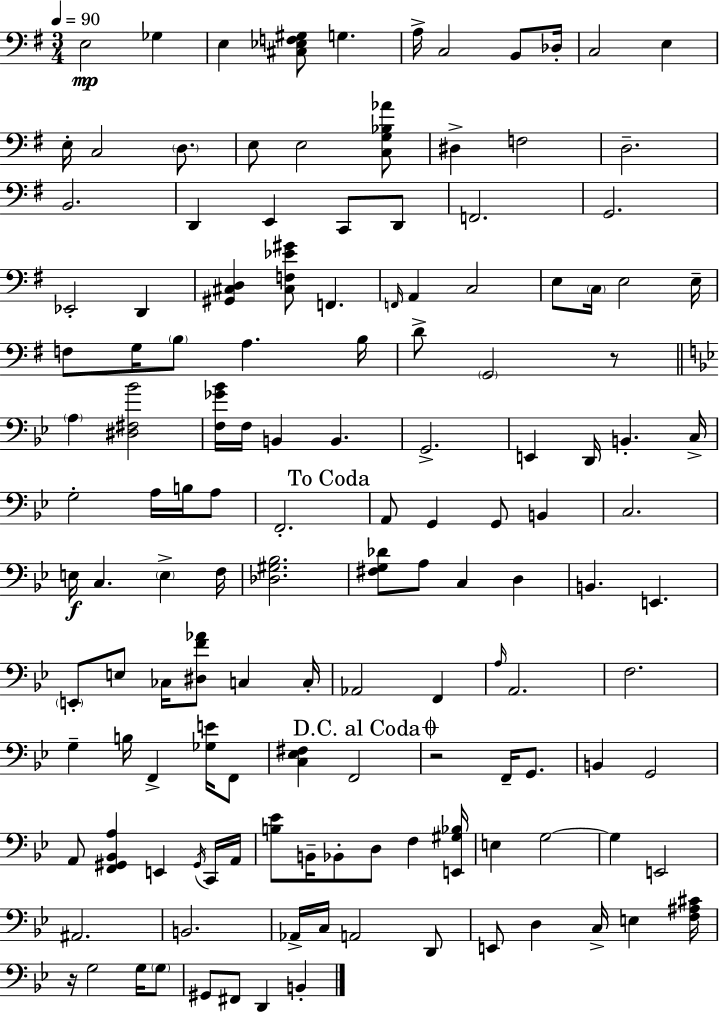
{
  \clef bass
  \numericTimeSignature
  \time 3/4
  \key g \major
  \tempo 4 = 90
  e2\mp ges4 | e4 <cis ees f gis>8 g4. | a16-> c2 b,8 des16-. | c2 e4 | \break e16-. c2 \parenthesize d8. | e8 e2 <c g bes aes'>8 | dis4-> f2 | d2.-- | \break b,2. | d,4 e,4 c,8 d,8 | f,2. | g,2. | \break ees,2-. d,4 | <gis, cis d>4 <cis f ees' gis'>8 f,4. | \grace { f,16 } a,4 c2 | e8 \parenthesize c16 e2 e16-- | \break f8 g16 \parenthesize b8 a4. b16 | d'8-> \parenthesize g,2 r8 | \bar "||" \break \key bes \major \parenthesize a4 <dis fis bes'>2 | <f ges' bes'>16 f16 b,4 b,4. | g,2.-> | e,4 d,16 b,4.-. c16-> | \break g2-. a16 b16 a8 | f,2.-. | \once \override Score.RehearsalMark.break-visibility = #begin-of-line-invisible \once \override Score.RehearsalMark.self-alignment-X = #RIGHT \mark "To Coda" a,8 g,4 g,8 b,4 | c2. | \break e16\f c4. \parenthesize e4-> f16 | <des gis bes>2. | <fis g des'>8 a8 c4 d4 | b,4. e,4. | \break \parenthesize e,8-. e8 ces16 <dis f' aes'>8 c4 c16-. | aes,2 f,4 | \grace { a16 } a,2. | f2. | \break g4-- b16 f,4-> <ges e'>16 f,8 | <c ees fis>4 f,2 | \once \override Score.RehearsalMark.break-visibility = #begin-of-line-invisible \once \override Score.RehearsalMark.self-alignment-X = #RIGHT \mark "D.C. al Coda" <>^\markup { \musicglyph "scripts.coda" } r2 f,16-- g,8. | b,4 g,2 | \break a,8 <f, gis, bes, a>4 e,4 \acciaccatura { gis,16 } c,16 a,16 | <b ees'>8 b,16-- bes,8-. d8 f4 <e, gis bes>16 | e4 g2~ | g4 e,2 | \break ais,2. | b,2. | aes,16-> c16 a,2 d,8 | e,8 d4 c16-> e4 <f ais cis'>16 | \break r16 g2 g16 \parenthesize g8 | gis,8 fis,8 d,4 b,4-. | \bar "|."
}